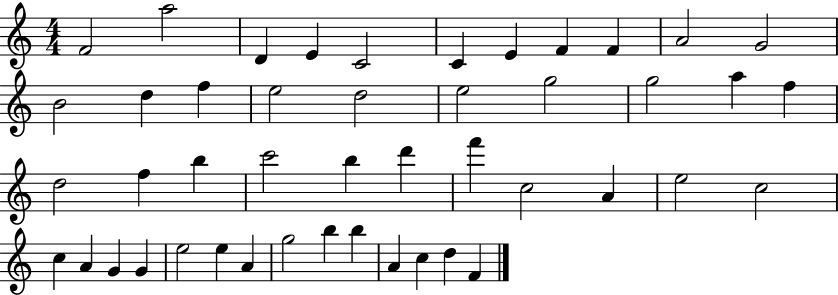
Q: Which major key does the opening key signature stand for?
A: C major